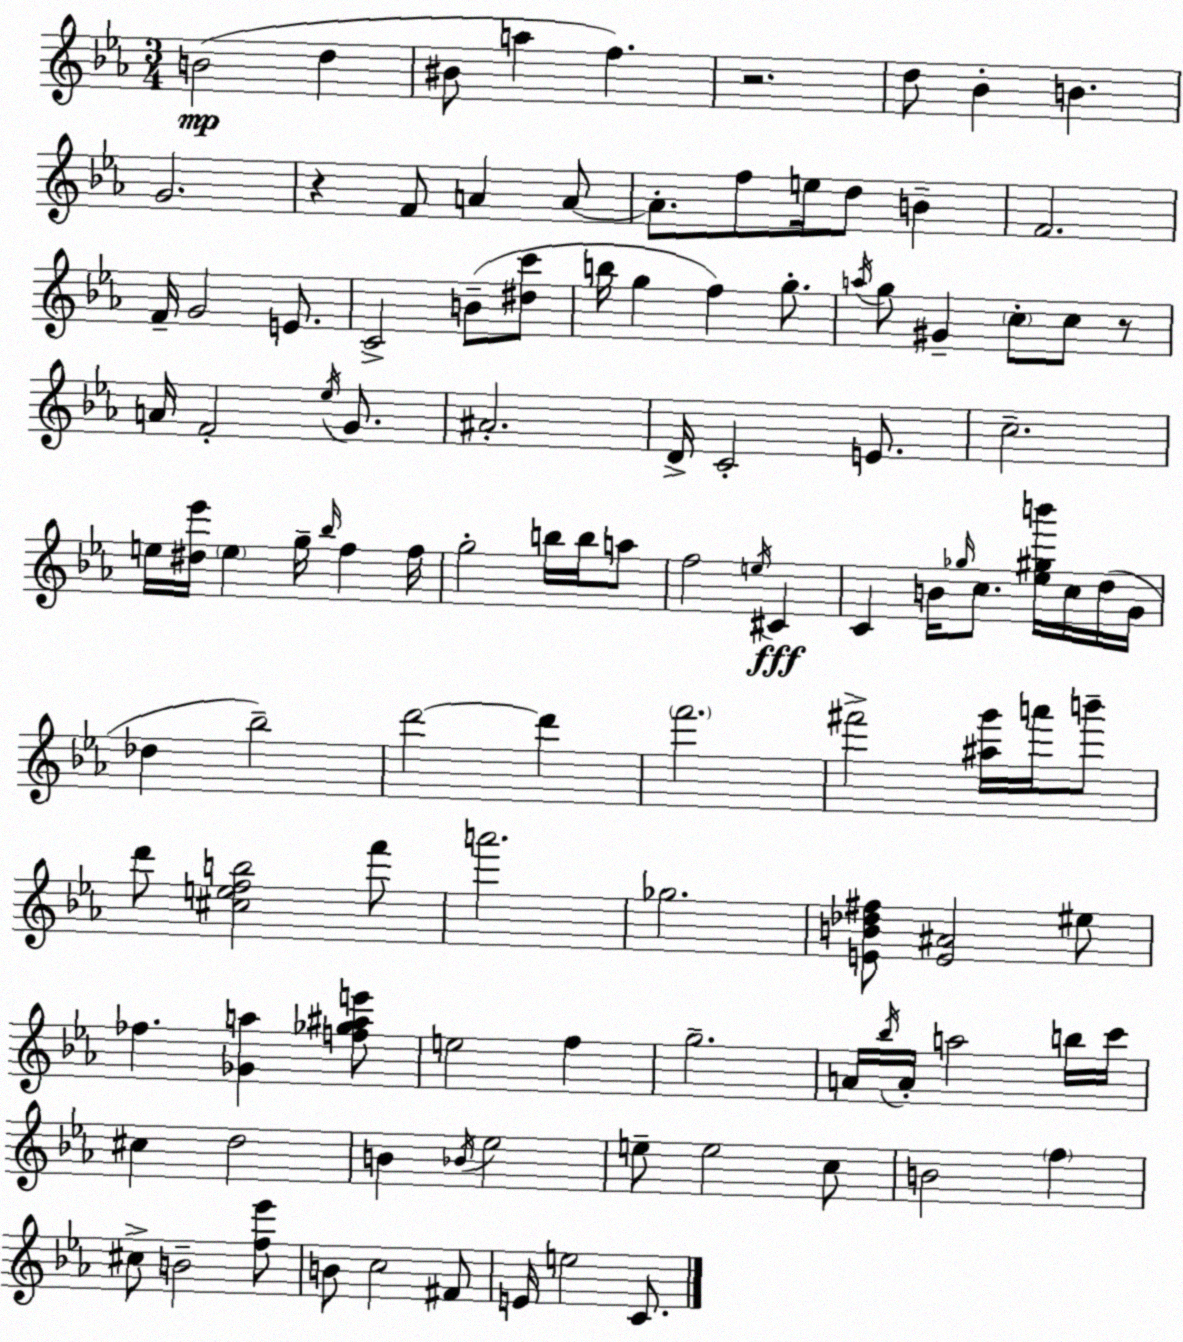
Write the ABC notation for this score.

X:1
T:
M:3/4
L:1/8
K:Cm
(!mp!=B4 d2 | ^B =a2 f3) | z6 | d .B2 =B3 |
G6 | z2 F =A2 =A- | .=A3/2 f =e/2 d !tenuto!=B2 | F6 |
!tenuto!F/2 G4 =E3/2 | !accent!C4 (!tenuto!=B [^dc'] | =b/2 g2 f2) .g3/2 | {/=a/2} g !tenuto!^G2 .c c z |
=A/2 .F4 {/e/2} G3/2 | .^A6 | !accent!D/2 .C4 =E3/2 | !tenuto!c6 |
=e/2 [^d_e']/2 =e2 !tenuto!g/2 {b/2} f2 f/2 | .g4 =b/2 =b/2 =a | f4 {/=e/2} !fff!^C2 | C2 =B/2 {_g/2} c3/2 [e^g=b']/2 c/2 (d/2 =G/2 |
_d2 !tenuto!b4) | d'4- d'2 | f'6 | !accent!^f'4 [^ag']/2 =a'/2 !tenuto!=b' |
d' [^c=ef=b]4 f' | =a'6 | _g6 | [=E=B_d^f] [=E^A]4 ^e |
_f3 [_G=a]2 [=f_g^a=e'] | =e4 f2 | !tenuto!g6 | =A/2 {/b/2} .=A/2 =a4 =b/2 c'/2 |
^c2 d4 | =B2 {/_B/2} e4 | !tenuto!=e =e4 c | =B4 f2 |
!accent!^c !tenuto!=B4 [fe'] | =B c4 ^F | =E/2 =e4 C3/2 |]